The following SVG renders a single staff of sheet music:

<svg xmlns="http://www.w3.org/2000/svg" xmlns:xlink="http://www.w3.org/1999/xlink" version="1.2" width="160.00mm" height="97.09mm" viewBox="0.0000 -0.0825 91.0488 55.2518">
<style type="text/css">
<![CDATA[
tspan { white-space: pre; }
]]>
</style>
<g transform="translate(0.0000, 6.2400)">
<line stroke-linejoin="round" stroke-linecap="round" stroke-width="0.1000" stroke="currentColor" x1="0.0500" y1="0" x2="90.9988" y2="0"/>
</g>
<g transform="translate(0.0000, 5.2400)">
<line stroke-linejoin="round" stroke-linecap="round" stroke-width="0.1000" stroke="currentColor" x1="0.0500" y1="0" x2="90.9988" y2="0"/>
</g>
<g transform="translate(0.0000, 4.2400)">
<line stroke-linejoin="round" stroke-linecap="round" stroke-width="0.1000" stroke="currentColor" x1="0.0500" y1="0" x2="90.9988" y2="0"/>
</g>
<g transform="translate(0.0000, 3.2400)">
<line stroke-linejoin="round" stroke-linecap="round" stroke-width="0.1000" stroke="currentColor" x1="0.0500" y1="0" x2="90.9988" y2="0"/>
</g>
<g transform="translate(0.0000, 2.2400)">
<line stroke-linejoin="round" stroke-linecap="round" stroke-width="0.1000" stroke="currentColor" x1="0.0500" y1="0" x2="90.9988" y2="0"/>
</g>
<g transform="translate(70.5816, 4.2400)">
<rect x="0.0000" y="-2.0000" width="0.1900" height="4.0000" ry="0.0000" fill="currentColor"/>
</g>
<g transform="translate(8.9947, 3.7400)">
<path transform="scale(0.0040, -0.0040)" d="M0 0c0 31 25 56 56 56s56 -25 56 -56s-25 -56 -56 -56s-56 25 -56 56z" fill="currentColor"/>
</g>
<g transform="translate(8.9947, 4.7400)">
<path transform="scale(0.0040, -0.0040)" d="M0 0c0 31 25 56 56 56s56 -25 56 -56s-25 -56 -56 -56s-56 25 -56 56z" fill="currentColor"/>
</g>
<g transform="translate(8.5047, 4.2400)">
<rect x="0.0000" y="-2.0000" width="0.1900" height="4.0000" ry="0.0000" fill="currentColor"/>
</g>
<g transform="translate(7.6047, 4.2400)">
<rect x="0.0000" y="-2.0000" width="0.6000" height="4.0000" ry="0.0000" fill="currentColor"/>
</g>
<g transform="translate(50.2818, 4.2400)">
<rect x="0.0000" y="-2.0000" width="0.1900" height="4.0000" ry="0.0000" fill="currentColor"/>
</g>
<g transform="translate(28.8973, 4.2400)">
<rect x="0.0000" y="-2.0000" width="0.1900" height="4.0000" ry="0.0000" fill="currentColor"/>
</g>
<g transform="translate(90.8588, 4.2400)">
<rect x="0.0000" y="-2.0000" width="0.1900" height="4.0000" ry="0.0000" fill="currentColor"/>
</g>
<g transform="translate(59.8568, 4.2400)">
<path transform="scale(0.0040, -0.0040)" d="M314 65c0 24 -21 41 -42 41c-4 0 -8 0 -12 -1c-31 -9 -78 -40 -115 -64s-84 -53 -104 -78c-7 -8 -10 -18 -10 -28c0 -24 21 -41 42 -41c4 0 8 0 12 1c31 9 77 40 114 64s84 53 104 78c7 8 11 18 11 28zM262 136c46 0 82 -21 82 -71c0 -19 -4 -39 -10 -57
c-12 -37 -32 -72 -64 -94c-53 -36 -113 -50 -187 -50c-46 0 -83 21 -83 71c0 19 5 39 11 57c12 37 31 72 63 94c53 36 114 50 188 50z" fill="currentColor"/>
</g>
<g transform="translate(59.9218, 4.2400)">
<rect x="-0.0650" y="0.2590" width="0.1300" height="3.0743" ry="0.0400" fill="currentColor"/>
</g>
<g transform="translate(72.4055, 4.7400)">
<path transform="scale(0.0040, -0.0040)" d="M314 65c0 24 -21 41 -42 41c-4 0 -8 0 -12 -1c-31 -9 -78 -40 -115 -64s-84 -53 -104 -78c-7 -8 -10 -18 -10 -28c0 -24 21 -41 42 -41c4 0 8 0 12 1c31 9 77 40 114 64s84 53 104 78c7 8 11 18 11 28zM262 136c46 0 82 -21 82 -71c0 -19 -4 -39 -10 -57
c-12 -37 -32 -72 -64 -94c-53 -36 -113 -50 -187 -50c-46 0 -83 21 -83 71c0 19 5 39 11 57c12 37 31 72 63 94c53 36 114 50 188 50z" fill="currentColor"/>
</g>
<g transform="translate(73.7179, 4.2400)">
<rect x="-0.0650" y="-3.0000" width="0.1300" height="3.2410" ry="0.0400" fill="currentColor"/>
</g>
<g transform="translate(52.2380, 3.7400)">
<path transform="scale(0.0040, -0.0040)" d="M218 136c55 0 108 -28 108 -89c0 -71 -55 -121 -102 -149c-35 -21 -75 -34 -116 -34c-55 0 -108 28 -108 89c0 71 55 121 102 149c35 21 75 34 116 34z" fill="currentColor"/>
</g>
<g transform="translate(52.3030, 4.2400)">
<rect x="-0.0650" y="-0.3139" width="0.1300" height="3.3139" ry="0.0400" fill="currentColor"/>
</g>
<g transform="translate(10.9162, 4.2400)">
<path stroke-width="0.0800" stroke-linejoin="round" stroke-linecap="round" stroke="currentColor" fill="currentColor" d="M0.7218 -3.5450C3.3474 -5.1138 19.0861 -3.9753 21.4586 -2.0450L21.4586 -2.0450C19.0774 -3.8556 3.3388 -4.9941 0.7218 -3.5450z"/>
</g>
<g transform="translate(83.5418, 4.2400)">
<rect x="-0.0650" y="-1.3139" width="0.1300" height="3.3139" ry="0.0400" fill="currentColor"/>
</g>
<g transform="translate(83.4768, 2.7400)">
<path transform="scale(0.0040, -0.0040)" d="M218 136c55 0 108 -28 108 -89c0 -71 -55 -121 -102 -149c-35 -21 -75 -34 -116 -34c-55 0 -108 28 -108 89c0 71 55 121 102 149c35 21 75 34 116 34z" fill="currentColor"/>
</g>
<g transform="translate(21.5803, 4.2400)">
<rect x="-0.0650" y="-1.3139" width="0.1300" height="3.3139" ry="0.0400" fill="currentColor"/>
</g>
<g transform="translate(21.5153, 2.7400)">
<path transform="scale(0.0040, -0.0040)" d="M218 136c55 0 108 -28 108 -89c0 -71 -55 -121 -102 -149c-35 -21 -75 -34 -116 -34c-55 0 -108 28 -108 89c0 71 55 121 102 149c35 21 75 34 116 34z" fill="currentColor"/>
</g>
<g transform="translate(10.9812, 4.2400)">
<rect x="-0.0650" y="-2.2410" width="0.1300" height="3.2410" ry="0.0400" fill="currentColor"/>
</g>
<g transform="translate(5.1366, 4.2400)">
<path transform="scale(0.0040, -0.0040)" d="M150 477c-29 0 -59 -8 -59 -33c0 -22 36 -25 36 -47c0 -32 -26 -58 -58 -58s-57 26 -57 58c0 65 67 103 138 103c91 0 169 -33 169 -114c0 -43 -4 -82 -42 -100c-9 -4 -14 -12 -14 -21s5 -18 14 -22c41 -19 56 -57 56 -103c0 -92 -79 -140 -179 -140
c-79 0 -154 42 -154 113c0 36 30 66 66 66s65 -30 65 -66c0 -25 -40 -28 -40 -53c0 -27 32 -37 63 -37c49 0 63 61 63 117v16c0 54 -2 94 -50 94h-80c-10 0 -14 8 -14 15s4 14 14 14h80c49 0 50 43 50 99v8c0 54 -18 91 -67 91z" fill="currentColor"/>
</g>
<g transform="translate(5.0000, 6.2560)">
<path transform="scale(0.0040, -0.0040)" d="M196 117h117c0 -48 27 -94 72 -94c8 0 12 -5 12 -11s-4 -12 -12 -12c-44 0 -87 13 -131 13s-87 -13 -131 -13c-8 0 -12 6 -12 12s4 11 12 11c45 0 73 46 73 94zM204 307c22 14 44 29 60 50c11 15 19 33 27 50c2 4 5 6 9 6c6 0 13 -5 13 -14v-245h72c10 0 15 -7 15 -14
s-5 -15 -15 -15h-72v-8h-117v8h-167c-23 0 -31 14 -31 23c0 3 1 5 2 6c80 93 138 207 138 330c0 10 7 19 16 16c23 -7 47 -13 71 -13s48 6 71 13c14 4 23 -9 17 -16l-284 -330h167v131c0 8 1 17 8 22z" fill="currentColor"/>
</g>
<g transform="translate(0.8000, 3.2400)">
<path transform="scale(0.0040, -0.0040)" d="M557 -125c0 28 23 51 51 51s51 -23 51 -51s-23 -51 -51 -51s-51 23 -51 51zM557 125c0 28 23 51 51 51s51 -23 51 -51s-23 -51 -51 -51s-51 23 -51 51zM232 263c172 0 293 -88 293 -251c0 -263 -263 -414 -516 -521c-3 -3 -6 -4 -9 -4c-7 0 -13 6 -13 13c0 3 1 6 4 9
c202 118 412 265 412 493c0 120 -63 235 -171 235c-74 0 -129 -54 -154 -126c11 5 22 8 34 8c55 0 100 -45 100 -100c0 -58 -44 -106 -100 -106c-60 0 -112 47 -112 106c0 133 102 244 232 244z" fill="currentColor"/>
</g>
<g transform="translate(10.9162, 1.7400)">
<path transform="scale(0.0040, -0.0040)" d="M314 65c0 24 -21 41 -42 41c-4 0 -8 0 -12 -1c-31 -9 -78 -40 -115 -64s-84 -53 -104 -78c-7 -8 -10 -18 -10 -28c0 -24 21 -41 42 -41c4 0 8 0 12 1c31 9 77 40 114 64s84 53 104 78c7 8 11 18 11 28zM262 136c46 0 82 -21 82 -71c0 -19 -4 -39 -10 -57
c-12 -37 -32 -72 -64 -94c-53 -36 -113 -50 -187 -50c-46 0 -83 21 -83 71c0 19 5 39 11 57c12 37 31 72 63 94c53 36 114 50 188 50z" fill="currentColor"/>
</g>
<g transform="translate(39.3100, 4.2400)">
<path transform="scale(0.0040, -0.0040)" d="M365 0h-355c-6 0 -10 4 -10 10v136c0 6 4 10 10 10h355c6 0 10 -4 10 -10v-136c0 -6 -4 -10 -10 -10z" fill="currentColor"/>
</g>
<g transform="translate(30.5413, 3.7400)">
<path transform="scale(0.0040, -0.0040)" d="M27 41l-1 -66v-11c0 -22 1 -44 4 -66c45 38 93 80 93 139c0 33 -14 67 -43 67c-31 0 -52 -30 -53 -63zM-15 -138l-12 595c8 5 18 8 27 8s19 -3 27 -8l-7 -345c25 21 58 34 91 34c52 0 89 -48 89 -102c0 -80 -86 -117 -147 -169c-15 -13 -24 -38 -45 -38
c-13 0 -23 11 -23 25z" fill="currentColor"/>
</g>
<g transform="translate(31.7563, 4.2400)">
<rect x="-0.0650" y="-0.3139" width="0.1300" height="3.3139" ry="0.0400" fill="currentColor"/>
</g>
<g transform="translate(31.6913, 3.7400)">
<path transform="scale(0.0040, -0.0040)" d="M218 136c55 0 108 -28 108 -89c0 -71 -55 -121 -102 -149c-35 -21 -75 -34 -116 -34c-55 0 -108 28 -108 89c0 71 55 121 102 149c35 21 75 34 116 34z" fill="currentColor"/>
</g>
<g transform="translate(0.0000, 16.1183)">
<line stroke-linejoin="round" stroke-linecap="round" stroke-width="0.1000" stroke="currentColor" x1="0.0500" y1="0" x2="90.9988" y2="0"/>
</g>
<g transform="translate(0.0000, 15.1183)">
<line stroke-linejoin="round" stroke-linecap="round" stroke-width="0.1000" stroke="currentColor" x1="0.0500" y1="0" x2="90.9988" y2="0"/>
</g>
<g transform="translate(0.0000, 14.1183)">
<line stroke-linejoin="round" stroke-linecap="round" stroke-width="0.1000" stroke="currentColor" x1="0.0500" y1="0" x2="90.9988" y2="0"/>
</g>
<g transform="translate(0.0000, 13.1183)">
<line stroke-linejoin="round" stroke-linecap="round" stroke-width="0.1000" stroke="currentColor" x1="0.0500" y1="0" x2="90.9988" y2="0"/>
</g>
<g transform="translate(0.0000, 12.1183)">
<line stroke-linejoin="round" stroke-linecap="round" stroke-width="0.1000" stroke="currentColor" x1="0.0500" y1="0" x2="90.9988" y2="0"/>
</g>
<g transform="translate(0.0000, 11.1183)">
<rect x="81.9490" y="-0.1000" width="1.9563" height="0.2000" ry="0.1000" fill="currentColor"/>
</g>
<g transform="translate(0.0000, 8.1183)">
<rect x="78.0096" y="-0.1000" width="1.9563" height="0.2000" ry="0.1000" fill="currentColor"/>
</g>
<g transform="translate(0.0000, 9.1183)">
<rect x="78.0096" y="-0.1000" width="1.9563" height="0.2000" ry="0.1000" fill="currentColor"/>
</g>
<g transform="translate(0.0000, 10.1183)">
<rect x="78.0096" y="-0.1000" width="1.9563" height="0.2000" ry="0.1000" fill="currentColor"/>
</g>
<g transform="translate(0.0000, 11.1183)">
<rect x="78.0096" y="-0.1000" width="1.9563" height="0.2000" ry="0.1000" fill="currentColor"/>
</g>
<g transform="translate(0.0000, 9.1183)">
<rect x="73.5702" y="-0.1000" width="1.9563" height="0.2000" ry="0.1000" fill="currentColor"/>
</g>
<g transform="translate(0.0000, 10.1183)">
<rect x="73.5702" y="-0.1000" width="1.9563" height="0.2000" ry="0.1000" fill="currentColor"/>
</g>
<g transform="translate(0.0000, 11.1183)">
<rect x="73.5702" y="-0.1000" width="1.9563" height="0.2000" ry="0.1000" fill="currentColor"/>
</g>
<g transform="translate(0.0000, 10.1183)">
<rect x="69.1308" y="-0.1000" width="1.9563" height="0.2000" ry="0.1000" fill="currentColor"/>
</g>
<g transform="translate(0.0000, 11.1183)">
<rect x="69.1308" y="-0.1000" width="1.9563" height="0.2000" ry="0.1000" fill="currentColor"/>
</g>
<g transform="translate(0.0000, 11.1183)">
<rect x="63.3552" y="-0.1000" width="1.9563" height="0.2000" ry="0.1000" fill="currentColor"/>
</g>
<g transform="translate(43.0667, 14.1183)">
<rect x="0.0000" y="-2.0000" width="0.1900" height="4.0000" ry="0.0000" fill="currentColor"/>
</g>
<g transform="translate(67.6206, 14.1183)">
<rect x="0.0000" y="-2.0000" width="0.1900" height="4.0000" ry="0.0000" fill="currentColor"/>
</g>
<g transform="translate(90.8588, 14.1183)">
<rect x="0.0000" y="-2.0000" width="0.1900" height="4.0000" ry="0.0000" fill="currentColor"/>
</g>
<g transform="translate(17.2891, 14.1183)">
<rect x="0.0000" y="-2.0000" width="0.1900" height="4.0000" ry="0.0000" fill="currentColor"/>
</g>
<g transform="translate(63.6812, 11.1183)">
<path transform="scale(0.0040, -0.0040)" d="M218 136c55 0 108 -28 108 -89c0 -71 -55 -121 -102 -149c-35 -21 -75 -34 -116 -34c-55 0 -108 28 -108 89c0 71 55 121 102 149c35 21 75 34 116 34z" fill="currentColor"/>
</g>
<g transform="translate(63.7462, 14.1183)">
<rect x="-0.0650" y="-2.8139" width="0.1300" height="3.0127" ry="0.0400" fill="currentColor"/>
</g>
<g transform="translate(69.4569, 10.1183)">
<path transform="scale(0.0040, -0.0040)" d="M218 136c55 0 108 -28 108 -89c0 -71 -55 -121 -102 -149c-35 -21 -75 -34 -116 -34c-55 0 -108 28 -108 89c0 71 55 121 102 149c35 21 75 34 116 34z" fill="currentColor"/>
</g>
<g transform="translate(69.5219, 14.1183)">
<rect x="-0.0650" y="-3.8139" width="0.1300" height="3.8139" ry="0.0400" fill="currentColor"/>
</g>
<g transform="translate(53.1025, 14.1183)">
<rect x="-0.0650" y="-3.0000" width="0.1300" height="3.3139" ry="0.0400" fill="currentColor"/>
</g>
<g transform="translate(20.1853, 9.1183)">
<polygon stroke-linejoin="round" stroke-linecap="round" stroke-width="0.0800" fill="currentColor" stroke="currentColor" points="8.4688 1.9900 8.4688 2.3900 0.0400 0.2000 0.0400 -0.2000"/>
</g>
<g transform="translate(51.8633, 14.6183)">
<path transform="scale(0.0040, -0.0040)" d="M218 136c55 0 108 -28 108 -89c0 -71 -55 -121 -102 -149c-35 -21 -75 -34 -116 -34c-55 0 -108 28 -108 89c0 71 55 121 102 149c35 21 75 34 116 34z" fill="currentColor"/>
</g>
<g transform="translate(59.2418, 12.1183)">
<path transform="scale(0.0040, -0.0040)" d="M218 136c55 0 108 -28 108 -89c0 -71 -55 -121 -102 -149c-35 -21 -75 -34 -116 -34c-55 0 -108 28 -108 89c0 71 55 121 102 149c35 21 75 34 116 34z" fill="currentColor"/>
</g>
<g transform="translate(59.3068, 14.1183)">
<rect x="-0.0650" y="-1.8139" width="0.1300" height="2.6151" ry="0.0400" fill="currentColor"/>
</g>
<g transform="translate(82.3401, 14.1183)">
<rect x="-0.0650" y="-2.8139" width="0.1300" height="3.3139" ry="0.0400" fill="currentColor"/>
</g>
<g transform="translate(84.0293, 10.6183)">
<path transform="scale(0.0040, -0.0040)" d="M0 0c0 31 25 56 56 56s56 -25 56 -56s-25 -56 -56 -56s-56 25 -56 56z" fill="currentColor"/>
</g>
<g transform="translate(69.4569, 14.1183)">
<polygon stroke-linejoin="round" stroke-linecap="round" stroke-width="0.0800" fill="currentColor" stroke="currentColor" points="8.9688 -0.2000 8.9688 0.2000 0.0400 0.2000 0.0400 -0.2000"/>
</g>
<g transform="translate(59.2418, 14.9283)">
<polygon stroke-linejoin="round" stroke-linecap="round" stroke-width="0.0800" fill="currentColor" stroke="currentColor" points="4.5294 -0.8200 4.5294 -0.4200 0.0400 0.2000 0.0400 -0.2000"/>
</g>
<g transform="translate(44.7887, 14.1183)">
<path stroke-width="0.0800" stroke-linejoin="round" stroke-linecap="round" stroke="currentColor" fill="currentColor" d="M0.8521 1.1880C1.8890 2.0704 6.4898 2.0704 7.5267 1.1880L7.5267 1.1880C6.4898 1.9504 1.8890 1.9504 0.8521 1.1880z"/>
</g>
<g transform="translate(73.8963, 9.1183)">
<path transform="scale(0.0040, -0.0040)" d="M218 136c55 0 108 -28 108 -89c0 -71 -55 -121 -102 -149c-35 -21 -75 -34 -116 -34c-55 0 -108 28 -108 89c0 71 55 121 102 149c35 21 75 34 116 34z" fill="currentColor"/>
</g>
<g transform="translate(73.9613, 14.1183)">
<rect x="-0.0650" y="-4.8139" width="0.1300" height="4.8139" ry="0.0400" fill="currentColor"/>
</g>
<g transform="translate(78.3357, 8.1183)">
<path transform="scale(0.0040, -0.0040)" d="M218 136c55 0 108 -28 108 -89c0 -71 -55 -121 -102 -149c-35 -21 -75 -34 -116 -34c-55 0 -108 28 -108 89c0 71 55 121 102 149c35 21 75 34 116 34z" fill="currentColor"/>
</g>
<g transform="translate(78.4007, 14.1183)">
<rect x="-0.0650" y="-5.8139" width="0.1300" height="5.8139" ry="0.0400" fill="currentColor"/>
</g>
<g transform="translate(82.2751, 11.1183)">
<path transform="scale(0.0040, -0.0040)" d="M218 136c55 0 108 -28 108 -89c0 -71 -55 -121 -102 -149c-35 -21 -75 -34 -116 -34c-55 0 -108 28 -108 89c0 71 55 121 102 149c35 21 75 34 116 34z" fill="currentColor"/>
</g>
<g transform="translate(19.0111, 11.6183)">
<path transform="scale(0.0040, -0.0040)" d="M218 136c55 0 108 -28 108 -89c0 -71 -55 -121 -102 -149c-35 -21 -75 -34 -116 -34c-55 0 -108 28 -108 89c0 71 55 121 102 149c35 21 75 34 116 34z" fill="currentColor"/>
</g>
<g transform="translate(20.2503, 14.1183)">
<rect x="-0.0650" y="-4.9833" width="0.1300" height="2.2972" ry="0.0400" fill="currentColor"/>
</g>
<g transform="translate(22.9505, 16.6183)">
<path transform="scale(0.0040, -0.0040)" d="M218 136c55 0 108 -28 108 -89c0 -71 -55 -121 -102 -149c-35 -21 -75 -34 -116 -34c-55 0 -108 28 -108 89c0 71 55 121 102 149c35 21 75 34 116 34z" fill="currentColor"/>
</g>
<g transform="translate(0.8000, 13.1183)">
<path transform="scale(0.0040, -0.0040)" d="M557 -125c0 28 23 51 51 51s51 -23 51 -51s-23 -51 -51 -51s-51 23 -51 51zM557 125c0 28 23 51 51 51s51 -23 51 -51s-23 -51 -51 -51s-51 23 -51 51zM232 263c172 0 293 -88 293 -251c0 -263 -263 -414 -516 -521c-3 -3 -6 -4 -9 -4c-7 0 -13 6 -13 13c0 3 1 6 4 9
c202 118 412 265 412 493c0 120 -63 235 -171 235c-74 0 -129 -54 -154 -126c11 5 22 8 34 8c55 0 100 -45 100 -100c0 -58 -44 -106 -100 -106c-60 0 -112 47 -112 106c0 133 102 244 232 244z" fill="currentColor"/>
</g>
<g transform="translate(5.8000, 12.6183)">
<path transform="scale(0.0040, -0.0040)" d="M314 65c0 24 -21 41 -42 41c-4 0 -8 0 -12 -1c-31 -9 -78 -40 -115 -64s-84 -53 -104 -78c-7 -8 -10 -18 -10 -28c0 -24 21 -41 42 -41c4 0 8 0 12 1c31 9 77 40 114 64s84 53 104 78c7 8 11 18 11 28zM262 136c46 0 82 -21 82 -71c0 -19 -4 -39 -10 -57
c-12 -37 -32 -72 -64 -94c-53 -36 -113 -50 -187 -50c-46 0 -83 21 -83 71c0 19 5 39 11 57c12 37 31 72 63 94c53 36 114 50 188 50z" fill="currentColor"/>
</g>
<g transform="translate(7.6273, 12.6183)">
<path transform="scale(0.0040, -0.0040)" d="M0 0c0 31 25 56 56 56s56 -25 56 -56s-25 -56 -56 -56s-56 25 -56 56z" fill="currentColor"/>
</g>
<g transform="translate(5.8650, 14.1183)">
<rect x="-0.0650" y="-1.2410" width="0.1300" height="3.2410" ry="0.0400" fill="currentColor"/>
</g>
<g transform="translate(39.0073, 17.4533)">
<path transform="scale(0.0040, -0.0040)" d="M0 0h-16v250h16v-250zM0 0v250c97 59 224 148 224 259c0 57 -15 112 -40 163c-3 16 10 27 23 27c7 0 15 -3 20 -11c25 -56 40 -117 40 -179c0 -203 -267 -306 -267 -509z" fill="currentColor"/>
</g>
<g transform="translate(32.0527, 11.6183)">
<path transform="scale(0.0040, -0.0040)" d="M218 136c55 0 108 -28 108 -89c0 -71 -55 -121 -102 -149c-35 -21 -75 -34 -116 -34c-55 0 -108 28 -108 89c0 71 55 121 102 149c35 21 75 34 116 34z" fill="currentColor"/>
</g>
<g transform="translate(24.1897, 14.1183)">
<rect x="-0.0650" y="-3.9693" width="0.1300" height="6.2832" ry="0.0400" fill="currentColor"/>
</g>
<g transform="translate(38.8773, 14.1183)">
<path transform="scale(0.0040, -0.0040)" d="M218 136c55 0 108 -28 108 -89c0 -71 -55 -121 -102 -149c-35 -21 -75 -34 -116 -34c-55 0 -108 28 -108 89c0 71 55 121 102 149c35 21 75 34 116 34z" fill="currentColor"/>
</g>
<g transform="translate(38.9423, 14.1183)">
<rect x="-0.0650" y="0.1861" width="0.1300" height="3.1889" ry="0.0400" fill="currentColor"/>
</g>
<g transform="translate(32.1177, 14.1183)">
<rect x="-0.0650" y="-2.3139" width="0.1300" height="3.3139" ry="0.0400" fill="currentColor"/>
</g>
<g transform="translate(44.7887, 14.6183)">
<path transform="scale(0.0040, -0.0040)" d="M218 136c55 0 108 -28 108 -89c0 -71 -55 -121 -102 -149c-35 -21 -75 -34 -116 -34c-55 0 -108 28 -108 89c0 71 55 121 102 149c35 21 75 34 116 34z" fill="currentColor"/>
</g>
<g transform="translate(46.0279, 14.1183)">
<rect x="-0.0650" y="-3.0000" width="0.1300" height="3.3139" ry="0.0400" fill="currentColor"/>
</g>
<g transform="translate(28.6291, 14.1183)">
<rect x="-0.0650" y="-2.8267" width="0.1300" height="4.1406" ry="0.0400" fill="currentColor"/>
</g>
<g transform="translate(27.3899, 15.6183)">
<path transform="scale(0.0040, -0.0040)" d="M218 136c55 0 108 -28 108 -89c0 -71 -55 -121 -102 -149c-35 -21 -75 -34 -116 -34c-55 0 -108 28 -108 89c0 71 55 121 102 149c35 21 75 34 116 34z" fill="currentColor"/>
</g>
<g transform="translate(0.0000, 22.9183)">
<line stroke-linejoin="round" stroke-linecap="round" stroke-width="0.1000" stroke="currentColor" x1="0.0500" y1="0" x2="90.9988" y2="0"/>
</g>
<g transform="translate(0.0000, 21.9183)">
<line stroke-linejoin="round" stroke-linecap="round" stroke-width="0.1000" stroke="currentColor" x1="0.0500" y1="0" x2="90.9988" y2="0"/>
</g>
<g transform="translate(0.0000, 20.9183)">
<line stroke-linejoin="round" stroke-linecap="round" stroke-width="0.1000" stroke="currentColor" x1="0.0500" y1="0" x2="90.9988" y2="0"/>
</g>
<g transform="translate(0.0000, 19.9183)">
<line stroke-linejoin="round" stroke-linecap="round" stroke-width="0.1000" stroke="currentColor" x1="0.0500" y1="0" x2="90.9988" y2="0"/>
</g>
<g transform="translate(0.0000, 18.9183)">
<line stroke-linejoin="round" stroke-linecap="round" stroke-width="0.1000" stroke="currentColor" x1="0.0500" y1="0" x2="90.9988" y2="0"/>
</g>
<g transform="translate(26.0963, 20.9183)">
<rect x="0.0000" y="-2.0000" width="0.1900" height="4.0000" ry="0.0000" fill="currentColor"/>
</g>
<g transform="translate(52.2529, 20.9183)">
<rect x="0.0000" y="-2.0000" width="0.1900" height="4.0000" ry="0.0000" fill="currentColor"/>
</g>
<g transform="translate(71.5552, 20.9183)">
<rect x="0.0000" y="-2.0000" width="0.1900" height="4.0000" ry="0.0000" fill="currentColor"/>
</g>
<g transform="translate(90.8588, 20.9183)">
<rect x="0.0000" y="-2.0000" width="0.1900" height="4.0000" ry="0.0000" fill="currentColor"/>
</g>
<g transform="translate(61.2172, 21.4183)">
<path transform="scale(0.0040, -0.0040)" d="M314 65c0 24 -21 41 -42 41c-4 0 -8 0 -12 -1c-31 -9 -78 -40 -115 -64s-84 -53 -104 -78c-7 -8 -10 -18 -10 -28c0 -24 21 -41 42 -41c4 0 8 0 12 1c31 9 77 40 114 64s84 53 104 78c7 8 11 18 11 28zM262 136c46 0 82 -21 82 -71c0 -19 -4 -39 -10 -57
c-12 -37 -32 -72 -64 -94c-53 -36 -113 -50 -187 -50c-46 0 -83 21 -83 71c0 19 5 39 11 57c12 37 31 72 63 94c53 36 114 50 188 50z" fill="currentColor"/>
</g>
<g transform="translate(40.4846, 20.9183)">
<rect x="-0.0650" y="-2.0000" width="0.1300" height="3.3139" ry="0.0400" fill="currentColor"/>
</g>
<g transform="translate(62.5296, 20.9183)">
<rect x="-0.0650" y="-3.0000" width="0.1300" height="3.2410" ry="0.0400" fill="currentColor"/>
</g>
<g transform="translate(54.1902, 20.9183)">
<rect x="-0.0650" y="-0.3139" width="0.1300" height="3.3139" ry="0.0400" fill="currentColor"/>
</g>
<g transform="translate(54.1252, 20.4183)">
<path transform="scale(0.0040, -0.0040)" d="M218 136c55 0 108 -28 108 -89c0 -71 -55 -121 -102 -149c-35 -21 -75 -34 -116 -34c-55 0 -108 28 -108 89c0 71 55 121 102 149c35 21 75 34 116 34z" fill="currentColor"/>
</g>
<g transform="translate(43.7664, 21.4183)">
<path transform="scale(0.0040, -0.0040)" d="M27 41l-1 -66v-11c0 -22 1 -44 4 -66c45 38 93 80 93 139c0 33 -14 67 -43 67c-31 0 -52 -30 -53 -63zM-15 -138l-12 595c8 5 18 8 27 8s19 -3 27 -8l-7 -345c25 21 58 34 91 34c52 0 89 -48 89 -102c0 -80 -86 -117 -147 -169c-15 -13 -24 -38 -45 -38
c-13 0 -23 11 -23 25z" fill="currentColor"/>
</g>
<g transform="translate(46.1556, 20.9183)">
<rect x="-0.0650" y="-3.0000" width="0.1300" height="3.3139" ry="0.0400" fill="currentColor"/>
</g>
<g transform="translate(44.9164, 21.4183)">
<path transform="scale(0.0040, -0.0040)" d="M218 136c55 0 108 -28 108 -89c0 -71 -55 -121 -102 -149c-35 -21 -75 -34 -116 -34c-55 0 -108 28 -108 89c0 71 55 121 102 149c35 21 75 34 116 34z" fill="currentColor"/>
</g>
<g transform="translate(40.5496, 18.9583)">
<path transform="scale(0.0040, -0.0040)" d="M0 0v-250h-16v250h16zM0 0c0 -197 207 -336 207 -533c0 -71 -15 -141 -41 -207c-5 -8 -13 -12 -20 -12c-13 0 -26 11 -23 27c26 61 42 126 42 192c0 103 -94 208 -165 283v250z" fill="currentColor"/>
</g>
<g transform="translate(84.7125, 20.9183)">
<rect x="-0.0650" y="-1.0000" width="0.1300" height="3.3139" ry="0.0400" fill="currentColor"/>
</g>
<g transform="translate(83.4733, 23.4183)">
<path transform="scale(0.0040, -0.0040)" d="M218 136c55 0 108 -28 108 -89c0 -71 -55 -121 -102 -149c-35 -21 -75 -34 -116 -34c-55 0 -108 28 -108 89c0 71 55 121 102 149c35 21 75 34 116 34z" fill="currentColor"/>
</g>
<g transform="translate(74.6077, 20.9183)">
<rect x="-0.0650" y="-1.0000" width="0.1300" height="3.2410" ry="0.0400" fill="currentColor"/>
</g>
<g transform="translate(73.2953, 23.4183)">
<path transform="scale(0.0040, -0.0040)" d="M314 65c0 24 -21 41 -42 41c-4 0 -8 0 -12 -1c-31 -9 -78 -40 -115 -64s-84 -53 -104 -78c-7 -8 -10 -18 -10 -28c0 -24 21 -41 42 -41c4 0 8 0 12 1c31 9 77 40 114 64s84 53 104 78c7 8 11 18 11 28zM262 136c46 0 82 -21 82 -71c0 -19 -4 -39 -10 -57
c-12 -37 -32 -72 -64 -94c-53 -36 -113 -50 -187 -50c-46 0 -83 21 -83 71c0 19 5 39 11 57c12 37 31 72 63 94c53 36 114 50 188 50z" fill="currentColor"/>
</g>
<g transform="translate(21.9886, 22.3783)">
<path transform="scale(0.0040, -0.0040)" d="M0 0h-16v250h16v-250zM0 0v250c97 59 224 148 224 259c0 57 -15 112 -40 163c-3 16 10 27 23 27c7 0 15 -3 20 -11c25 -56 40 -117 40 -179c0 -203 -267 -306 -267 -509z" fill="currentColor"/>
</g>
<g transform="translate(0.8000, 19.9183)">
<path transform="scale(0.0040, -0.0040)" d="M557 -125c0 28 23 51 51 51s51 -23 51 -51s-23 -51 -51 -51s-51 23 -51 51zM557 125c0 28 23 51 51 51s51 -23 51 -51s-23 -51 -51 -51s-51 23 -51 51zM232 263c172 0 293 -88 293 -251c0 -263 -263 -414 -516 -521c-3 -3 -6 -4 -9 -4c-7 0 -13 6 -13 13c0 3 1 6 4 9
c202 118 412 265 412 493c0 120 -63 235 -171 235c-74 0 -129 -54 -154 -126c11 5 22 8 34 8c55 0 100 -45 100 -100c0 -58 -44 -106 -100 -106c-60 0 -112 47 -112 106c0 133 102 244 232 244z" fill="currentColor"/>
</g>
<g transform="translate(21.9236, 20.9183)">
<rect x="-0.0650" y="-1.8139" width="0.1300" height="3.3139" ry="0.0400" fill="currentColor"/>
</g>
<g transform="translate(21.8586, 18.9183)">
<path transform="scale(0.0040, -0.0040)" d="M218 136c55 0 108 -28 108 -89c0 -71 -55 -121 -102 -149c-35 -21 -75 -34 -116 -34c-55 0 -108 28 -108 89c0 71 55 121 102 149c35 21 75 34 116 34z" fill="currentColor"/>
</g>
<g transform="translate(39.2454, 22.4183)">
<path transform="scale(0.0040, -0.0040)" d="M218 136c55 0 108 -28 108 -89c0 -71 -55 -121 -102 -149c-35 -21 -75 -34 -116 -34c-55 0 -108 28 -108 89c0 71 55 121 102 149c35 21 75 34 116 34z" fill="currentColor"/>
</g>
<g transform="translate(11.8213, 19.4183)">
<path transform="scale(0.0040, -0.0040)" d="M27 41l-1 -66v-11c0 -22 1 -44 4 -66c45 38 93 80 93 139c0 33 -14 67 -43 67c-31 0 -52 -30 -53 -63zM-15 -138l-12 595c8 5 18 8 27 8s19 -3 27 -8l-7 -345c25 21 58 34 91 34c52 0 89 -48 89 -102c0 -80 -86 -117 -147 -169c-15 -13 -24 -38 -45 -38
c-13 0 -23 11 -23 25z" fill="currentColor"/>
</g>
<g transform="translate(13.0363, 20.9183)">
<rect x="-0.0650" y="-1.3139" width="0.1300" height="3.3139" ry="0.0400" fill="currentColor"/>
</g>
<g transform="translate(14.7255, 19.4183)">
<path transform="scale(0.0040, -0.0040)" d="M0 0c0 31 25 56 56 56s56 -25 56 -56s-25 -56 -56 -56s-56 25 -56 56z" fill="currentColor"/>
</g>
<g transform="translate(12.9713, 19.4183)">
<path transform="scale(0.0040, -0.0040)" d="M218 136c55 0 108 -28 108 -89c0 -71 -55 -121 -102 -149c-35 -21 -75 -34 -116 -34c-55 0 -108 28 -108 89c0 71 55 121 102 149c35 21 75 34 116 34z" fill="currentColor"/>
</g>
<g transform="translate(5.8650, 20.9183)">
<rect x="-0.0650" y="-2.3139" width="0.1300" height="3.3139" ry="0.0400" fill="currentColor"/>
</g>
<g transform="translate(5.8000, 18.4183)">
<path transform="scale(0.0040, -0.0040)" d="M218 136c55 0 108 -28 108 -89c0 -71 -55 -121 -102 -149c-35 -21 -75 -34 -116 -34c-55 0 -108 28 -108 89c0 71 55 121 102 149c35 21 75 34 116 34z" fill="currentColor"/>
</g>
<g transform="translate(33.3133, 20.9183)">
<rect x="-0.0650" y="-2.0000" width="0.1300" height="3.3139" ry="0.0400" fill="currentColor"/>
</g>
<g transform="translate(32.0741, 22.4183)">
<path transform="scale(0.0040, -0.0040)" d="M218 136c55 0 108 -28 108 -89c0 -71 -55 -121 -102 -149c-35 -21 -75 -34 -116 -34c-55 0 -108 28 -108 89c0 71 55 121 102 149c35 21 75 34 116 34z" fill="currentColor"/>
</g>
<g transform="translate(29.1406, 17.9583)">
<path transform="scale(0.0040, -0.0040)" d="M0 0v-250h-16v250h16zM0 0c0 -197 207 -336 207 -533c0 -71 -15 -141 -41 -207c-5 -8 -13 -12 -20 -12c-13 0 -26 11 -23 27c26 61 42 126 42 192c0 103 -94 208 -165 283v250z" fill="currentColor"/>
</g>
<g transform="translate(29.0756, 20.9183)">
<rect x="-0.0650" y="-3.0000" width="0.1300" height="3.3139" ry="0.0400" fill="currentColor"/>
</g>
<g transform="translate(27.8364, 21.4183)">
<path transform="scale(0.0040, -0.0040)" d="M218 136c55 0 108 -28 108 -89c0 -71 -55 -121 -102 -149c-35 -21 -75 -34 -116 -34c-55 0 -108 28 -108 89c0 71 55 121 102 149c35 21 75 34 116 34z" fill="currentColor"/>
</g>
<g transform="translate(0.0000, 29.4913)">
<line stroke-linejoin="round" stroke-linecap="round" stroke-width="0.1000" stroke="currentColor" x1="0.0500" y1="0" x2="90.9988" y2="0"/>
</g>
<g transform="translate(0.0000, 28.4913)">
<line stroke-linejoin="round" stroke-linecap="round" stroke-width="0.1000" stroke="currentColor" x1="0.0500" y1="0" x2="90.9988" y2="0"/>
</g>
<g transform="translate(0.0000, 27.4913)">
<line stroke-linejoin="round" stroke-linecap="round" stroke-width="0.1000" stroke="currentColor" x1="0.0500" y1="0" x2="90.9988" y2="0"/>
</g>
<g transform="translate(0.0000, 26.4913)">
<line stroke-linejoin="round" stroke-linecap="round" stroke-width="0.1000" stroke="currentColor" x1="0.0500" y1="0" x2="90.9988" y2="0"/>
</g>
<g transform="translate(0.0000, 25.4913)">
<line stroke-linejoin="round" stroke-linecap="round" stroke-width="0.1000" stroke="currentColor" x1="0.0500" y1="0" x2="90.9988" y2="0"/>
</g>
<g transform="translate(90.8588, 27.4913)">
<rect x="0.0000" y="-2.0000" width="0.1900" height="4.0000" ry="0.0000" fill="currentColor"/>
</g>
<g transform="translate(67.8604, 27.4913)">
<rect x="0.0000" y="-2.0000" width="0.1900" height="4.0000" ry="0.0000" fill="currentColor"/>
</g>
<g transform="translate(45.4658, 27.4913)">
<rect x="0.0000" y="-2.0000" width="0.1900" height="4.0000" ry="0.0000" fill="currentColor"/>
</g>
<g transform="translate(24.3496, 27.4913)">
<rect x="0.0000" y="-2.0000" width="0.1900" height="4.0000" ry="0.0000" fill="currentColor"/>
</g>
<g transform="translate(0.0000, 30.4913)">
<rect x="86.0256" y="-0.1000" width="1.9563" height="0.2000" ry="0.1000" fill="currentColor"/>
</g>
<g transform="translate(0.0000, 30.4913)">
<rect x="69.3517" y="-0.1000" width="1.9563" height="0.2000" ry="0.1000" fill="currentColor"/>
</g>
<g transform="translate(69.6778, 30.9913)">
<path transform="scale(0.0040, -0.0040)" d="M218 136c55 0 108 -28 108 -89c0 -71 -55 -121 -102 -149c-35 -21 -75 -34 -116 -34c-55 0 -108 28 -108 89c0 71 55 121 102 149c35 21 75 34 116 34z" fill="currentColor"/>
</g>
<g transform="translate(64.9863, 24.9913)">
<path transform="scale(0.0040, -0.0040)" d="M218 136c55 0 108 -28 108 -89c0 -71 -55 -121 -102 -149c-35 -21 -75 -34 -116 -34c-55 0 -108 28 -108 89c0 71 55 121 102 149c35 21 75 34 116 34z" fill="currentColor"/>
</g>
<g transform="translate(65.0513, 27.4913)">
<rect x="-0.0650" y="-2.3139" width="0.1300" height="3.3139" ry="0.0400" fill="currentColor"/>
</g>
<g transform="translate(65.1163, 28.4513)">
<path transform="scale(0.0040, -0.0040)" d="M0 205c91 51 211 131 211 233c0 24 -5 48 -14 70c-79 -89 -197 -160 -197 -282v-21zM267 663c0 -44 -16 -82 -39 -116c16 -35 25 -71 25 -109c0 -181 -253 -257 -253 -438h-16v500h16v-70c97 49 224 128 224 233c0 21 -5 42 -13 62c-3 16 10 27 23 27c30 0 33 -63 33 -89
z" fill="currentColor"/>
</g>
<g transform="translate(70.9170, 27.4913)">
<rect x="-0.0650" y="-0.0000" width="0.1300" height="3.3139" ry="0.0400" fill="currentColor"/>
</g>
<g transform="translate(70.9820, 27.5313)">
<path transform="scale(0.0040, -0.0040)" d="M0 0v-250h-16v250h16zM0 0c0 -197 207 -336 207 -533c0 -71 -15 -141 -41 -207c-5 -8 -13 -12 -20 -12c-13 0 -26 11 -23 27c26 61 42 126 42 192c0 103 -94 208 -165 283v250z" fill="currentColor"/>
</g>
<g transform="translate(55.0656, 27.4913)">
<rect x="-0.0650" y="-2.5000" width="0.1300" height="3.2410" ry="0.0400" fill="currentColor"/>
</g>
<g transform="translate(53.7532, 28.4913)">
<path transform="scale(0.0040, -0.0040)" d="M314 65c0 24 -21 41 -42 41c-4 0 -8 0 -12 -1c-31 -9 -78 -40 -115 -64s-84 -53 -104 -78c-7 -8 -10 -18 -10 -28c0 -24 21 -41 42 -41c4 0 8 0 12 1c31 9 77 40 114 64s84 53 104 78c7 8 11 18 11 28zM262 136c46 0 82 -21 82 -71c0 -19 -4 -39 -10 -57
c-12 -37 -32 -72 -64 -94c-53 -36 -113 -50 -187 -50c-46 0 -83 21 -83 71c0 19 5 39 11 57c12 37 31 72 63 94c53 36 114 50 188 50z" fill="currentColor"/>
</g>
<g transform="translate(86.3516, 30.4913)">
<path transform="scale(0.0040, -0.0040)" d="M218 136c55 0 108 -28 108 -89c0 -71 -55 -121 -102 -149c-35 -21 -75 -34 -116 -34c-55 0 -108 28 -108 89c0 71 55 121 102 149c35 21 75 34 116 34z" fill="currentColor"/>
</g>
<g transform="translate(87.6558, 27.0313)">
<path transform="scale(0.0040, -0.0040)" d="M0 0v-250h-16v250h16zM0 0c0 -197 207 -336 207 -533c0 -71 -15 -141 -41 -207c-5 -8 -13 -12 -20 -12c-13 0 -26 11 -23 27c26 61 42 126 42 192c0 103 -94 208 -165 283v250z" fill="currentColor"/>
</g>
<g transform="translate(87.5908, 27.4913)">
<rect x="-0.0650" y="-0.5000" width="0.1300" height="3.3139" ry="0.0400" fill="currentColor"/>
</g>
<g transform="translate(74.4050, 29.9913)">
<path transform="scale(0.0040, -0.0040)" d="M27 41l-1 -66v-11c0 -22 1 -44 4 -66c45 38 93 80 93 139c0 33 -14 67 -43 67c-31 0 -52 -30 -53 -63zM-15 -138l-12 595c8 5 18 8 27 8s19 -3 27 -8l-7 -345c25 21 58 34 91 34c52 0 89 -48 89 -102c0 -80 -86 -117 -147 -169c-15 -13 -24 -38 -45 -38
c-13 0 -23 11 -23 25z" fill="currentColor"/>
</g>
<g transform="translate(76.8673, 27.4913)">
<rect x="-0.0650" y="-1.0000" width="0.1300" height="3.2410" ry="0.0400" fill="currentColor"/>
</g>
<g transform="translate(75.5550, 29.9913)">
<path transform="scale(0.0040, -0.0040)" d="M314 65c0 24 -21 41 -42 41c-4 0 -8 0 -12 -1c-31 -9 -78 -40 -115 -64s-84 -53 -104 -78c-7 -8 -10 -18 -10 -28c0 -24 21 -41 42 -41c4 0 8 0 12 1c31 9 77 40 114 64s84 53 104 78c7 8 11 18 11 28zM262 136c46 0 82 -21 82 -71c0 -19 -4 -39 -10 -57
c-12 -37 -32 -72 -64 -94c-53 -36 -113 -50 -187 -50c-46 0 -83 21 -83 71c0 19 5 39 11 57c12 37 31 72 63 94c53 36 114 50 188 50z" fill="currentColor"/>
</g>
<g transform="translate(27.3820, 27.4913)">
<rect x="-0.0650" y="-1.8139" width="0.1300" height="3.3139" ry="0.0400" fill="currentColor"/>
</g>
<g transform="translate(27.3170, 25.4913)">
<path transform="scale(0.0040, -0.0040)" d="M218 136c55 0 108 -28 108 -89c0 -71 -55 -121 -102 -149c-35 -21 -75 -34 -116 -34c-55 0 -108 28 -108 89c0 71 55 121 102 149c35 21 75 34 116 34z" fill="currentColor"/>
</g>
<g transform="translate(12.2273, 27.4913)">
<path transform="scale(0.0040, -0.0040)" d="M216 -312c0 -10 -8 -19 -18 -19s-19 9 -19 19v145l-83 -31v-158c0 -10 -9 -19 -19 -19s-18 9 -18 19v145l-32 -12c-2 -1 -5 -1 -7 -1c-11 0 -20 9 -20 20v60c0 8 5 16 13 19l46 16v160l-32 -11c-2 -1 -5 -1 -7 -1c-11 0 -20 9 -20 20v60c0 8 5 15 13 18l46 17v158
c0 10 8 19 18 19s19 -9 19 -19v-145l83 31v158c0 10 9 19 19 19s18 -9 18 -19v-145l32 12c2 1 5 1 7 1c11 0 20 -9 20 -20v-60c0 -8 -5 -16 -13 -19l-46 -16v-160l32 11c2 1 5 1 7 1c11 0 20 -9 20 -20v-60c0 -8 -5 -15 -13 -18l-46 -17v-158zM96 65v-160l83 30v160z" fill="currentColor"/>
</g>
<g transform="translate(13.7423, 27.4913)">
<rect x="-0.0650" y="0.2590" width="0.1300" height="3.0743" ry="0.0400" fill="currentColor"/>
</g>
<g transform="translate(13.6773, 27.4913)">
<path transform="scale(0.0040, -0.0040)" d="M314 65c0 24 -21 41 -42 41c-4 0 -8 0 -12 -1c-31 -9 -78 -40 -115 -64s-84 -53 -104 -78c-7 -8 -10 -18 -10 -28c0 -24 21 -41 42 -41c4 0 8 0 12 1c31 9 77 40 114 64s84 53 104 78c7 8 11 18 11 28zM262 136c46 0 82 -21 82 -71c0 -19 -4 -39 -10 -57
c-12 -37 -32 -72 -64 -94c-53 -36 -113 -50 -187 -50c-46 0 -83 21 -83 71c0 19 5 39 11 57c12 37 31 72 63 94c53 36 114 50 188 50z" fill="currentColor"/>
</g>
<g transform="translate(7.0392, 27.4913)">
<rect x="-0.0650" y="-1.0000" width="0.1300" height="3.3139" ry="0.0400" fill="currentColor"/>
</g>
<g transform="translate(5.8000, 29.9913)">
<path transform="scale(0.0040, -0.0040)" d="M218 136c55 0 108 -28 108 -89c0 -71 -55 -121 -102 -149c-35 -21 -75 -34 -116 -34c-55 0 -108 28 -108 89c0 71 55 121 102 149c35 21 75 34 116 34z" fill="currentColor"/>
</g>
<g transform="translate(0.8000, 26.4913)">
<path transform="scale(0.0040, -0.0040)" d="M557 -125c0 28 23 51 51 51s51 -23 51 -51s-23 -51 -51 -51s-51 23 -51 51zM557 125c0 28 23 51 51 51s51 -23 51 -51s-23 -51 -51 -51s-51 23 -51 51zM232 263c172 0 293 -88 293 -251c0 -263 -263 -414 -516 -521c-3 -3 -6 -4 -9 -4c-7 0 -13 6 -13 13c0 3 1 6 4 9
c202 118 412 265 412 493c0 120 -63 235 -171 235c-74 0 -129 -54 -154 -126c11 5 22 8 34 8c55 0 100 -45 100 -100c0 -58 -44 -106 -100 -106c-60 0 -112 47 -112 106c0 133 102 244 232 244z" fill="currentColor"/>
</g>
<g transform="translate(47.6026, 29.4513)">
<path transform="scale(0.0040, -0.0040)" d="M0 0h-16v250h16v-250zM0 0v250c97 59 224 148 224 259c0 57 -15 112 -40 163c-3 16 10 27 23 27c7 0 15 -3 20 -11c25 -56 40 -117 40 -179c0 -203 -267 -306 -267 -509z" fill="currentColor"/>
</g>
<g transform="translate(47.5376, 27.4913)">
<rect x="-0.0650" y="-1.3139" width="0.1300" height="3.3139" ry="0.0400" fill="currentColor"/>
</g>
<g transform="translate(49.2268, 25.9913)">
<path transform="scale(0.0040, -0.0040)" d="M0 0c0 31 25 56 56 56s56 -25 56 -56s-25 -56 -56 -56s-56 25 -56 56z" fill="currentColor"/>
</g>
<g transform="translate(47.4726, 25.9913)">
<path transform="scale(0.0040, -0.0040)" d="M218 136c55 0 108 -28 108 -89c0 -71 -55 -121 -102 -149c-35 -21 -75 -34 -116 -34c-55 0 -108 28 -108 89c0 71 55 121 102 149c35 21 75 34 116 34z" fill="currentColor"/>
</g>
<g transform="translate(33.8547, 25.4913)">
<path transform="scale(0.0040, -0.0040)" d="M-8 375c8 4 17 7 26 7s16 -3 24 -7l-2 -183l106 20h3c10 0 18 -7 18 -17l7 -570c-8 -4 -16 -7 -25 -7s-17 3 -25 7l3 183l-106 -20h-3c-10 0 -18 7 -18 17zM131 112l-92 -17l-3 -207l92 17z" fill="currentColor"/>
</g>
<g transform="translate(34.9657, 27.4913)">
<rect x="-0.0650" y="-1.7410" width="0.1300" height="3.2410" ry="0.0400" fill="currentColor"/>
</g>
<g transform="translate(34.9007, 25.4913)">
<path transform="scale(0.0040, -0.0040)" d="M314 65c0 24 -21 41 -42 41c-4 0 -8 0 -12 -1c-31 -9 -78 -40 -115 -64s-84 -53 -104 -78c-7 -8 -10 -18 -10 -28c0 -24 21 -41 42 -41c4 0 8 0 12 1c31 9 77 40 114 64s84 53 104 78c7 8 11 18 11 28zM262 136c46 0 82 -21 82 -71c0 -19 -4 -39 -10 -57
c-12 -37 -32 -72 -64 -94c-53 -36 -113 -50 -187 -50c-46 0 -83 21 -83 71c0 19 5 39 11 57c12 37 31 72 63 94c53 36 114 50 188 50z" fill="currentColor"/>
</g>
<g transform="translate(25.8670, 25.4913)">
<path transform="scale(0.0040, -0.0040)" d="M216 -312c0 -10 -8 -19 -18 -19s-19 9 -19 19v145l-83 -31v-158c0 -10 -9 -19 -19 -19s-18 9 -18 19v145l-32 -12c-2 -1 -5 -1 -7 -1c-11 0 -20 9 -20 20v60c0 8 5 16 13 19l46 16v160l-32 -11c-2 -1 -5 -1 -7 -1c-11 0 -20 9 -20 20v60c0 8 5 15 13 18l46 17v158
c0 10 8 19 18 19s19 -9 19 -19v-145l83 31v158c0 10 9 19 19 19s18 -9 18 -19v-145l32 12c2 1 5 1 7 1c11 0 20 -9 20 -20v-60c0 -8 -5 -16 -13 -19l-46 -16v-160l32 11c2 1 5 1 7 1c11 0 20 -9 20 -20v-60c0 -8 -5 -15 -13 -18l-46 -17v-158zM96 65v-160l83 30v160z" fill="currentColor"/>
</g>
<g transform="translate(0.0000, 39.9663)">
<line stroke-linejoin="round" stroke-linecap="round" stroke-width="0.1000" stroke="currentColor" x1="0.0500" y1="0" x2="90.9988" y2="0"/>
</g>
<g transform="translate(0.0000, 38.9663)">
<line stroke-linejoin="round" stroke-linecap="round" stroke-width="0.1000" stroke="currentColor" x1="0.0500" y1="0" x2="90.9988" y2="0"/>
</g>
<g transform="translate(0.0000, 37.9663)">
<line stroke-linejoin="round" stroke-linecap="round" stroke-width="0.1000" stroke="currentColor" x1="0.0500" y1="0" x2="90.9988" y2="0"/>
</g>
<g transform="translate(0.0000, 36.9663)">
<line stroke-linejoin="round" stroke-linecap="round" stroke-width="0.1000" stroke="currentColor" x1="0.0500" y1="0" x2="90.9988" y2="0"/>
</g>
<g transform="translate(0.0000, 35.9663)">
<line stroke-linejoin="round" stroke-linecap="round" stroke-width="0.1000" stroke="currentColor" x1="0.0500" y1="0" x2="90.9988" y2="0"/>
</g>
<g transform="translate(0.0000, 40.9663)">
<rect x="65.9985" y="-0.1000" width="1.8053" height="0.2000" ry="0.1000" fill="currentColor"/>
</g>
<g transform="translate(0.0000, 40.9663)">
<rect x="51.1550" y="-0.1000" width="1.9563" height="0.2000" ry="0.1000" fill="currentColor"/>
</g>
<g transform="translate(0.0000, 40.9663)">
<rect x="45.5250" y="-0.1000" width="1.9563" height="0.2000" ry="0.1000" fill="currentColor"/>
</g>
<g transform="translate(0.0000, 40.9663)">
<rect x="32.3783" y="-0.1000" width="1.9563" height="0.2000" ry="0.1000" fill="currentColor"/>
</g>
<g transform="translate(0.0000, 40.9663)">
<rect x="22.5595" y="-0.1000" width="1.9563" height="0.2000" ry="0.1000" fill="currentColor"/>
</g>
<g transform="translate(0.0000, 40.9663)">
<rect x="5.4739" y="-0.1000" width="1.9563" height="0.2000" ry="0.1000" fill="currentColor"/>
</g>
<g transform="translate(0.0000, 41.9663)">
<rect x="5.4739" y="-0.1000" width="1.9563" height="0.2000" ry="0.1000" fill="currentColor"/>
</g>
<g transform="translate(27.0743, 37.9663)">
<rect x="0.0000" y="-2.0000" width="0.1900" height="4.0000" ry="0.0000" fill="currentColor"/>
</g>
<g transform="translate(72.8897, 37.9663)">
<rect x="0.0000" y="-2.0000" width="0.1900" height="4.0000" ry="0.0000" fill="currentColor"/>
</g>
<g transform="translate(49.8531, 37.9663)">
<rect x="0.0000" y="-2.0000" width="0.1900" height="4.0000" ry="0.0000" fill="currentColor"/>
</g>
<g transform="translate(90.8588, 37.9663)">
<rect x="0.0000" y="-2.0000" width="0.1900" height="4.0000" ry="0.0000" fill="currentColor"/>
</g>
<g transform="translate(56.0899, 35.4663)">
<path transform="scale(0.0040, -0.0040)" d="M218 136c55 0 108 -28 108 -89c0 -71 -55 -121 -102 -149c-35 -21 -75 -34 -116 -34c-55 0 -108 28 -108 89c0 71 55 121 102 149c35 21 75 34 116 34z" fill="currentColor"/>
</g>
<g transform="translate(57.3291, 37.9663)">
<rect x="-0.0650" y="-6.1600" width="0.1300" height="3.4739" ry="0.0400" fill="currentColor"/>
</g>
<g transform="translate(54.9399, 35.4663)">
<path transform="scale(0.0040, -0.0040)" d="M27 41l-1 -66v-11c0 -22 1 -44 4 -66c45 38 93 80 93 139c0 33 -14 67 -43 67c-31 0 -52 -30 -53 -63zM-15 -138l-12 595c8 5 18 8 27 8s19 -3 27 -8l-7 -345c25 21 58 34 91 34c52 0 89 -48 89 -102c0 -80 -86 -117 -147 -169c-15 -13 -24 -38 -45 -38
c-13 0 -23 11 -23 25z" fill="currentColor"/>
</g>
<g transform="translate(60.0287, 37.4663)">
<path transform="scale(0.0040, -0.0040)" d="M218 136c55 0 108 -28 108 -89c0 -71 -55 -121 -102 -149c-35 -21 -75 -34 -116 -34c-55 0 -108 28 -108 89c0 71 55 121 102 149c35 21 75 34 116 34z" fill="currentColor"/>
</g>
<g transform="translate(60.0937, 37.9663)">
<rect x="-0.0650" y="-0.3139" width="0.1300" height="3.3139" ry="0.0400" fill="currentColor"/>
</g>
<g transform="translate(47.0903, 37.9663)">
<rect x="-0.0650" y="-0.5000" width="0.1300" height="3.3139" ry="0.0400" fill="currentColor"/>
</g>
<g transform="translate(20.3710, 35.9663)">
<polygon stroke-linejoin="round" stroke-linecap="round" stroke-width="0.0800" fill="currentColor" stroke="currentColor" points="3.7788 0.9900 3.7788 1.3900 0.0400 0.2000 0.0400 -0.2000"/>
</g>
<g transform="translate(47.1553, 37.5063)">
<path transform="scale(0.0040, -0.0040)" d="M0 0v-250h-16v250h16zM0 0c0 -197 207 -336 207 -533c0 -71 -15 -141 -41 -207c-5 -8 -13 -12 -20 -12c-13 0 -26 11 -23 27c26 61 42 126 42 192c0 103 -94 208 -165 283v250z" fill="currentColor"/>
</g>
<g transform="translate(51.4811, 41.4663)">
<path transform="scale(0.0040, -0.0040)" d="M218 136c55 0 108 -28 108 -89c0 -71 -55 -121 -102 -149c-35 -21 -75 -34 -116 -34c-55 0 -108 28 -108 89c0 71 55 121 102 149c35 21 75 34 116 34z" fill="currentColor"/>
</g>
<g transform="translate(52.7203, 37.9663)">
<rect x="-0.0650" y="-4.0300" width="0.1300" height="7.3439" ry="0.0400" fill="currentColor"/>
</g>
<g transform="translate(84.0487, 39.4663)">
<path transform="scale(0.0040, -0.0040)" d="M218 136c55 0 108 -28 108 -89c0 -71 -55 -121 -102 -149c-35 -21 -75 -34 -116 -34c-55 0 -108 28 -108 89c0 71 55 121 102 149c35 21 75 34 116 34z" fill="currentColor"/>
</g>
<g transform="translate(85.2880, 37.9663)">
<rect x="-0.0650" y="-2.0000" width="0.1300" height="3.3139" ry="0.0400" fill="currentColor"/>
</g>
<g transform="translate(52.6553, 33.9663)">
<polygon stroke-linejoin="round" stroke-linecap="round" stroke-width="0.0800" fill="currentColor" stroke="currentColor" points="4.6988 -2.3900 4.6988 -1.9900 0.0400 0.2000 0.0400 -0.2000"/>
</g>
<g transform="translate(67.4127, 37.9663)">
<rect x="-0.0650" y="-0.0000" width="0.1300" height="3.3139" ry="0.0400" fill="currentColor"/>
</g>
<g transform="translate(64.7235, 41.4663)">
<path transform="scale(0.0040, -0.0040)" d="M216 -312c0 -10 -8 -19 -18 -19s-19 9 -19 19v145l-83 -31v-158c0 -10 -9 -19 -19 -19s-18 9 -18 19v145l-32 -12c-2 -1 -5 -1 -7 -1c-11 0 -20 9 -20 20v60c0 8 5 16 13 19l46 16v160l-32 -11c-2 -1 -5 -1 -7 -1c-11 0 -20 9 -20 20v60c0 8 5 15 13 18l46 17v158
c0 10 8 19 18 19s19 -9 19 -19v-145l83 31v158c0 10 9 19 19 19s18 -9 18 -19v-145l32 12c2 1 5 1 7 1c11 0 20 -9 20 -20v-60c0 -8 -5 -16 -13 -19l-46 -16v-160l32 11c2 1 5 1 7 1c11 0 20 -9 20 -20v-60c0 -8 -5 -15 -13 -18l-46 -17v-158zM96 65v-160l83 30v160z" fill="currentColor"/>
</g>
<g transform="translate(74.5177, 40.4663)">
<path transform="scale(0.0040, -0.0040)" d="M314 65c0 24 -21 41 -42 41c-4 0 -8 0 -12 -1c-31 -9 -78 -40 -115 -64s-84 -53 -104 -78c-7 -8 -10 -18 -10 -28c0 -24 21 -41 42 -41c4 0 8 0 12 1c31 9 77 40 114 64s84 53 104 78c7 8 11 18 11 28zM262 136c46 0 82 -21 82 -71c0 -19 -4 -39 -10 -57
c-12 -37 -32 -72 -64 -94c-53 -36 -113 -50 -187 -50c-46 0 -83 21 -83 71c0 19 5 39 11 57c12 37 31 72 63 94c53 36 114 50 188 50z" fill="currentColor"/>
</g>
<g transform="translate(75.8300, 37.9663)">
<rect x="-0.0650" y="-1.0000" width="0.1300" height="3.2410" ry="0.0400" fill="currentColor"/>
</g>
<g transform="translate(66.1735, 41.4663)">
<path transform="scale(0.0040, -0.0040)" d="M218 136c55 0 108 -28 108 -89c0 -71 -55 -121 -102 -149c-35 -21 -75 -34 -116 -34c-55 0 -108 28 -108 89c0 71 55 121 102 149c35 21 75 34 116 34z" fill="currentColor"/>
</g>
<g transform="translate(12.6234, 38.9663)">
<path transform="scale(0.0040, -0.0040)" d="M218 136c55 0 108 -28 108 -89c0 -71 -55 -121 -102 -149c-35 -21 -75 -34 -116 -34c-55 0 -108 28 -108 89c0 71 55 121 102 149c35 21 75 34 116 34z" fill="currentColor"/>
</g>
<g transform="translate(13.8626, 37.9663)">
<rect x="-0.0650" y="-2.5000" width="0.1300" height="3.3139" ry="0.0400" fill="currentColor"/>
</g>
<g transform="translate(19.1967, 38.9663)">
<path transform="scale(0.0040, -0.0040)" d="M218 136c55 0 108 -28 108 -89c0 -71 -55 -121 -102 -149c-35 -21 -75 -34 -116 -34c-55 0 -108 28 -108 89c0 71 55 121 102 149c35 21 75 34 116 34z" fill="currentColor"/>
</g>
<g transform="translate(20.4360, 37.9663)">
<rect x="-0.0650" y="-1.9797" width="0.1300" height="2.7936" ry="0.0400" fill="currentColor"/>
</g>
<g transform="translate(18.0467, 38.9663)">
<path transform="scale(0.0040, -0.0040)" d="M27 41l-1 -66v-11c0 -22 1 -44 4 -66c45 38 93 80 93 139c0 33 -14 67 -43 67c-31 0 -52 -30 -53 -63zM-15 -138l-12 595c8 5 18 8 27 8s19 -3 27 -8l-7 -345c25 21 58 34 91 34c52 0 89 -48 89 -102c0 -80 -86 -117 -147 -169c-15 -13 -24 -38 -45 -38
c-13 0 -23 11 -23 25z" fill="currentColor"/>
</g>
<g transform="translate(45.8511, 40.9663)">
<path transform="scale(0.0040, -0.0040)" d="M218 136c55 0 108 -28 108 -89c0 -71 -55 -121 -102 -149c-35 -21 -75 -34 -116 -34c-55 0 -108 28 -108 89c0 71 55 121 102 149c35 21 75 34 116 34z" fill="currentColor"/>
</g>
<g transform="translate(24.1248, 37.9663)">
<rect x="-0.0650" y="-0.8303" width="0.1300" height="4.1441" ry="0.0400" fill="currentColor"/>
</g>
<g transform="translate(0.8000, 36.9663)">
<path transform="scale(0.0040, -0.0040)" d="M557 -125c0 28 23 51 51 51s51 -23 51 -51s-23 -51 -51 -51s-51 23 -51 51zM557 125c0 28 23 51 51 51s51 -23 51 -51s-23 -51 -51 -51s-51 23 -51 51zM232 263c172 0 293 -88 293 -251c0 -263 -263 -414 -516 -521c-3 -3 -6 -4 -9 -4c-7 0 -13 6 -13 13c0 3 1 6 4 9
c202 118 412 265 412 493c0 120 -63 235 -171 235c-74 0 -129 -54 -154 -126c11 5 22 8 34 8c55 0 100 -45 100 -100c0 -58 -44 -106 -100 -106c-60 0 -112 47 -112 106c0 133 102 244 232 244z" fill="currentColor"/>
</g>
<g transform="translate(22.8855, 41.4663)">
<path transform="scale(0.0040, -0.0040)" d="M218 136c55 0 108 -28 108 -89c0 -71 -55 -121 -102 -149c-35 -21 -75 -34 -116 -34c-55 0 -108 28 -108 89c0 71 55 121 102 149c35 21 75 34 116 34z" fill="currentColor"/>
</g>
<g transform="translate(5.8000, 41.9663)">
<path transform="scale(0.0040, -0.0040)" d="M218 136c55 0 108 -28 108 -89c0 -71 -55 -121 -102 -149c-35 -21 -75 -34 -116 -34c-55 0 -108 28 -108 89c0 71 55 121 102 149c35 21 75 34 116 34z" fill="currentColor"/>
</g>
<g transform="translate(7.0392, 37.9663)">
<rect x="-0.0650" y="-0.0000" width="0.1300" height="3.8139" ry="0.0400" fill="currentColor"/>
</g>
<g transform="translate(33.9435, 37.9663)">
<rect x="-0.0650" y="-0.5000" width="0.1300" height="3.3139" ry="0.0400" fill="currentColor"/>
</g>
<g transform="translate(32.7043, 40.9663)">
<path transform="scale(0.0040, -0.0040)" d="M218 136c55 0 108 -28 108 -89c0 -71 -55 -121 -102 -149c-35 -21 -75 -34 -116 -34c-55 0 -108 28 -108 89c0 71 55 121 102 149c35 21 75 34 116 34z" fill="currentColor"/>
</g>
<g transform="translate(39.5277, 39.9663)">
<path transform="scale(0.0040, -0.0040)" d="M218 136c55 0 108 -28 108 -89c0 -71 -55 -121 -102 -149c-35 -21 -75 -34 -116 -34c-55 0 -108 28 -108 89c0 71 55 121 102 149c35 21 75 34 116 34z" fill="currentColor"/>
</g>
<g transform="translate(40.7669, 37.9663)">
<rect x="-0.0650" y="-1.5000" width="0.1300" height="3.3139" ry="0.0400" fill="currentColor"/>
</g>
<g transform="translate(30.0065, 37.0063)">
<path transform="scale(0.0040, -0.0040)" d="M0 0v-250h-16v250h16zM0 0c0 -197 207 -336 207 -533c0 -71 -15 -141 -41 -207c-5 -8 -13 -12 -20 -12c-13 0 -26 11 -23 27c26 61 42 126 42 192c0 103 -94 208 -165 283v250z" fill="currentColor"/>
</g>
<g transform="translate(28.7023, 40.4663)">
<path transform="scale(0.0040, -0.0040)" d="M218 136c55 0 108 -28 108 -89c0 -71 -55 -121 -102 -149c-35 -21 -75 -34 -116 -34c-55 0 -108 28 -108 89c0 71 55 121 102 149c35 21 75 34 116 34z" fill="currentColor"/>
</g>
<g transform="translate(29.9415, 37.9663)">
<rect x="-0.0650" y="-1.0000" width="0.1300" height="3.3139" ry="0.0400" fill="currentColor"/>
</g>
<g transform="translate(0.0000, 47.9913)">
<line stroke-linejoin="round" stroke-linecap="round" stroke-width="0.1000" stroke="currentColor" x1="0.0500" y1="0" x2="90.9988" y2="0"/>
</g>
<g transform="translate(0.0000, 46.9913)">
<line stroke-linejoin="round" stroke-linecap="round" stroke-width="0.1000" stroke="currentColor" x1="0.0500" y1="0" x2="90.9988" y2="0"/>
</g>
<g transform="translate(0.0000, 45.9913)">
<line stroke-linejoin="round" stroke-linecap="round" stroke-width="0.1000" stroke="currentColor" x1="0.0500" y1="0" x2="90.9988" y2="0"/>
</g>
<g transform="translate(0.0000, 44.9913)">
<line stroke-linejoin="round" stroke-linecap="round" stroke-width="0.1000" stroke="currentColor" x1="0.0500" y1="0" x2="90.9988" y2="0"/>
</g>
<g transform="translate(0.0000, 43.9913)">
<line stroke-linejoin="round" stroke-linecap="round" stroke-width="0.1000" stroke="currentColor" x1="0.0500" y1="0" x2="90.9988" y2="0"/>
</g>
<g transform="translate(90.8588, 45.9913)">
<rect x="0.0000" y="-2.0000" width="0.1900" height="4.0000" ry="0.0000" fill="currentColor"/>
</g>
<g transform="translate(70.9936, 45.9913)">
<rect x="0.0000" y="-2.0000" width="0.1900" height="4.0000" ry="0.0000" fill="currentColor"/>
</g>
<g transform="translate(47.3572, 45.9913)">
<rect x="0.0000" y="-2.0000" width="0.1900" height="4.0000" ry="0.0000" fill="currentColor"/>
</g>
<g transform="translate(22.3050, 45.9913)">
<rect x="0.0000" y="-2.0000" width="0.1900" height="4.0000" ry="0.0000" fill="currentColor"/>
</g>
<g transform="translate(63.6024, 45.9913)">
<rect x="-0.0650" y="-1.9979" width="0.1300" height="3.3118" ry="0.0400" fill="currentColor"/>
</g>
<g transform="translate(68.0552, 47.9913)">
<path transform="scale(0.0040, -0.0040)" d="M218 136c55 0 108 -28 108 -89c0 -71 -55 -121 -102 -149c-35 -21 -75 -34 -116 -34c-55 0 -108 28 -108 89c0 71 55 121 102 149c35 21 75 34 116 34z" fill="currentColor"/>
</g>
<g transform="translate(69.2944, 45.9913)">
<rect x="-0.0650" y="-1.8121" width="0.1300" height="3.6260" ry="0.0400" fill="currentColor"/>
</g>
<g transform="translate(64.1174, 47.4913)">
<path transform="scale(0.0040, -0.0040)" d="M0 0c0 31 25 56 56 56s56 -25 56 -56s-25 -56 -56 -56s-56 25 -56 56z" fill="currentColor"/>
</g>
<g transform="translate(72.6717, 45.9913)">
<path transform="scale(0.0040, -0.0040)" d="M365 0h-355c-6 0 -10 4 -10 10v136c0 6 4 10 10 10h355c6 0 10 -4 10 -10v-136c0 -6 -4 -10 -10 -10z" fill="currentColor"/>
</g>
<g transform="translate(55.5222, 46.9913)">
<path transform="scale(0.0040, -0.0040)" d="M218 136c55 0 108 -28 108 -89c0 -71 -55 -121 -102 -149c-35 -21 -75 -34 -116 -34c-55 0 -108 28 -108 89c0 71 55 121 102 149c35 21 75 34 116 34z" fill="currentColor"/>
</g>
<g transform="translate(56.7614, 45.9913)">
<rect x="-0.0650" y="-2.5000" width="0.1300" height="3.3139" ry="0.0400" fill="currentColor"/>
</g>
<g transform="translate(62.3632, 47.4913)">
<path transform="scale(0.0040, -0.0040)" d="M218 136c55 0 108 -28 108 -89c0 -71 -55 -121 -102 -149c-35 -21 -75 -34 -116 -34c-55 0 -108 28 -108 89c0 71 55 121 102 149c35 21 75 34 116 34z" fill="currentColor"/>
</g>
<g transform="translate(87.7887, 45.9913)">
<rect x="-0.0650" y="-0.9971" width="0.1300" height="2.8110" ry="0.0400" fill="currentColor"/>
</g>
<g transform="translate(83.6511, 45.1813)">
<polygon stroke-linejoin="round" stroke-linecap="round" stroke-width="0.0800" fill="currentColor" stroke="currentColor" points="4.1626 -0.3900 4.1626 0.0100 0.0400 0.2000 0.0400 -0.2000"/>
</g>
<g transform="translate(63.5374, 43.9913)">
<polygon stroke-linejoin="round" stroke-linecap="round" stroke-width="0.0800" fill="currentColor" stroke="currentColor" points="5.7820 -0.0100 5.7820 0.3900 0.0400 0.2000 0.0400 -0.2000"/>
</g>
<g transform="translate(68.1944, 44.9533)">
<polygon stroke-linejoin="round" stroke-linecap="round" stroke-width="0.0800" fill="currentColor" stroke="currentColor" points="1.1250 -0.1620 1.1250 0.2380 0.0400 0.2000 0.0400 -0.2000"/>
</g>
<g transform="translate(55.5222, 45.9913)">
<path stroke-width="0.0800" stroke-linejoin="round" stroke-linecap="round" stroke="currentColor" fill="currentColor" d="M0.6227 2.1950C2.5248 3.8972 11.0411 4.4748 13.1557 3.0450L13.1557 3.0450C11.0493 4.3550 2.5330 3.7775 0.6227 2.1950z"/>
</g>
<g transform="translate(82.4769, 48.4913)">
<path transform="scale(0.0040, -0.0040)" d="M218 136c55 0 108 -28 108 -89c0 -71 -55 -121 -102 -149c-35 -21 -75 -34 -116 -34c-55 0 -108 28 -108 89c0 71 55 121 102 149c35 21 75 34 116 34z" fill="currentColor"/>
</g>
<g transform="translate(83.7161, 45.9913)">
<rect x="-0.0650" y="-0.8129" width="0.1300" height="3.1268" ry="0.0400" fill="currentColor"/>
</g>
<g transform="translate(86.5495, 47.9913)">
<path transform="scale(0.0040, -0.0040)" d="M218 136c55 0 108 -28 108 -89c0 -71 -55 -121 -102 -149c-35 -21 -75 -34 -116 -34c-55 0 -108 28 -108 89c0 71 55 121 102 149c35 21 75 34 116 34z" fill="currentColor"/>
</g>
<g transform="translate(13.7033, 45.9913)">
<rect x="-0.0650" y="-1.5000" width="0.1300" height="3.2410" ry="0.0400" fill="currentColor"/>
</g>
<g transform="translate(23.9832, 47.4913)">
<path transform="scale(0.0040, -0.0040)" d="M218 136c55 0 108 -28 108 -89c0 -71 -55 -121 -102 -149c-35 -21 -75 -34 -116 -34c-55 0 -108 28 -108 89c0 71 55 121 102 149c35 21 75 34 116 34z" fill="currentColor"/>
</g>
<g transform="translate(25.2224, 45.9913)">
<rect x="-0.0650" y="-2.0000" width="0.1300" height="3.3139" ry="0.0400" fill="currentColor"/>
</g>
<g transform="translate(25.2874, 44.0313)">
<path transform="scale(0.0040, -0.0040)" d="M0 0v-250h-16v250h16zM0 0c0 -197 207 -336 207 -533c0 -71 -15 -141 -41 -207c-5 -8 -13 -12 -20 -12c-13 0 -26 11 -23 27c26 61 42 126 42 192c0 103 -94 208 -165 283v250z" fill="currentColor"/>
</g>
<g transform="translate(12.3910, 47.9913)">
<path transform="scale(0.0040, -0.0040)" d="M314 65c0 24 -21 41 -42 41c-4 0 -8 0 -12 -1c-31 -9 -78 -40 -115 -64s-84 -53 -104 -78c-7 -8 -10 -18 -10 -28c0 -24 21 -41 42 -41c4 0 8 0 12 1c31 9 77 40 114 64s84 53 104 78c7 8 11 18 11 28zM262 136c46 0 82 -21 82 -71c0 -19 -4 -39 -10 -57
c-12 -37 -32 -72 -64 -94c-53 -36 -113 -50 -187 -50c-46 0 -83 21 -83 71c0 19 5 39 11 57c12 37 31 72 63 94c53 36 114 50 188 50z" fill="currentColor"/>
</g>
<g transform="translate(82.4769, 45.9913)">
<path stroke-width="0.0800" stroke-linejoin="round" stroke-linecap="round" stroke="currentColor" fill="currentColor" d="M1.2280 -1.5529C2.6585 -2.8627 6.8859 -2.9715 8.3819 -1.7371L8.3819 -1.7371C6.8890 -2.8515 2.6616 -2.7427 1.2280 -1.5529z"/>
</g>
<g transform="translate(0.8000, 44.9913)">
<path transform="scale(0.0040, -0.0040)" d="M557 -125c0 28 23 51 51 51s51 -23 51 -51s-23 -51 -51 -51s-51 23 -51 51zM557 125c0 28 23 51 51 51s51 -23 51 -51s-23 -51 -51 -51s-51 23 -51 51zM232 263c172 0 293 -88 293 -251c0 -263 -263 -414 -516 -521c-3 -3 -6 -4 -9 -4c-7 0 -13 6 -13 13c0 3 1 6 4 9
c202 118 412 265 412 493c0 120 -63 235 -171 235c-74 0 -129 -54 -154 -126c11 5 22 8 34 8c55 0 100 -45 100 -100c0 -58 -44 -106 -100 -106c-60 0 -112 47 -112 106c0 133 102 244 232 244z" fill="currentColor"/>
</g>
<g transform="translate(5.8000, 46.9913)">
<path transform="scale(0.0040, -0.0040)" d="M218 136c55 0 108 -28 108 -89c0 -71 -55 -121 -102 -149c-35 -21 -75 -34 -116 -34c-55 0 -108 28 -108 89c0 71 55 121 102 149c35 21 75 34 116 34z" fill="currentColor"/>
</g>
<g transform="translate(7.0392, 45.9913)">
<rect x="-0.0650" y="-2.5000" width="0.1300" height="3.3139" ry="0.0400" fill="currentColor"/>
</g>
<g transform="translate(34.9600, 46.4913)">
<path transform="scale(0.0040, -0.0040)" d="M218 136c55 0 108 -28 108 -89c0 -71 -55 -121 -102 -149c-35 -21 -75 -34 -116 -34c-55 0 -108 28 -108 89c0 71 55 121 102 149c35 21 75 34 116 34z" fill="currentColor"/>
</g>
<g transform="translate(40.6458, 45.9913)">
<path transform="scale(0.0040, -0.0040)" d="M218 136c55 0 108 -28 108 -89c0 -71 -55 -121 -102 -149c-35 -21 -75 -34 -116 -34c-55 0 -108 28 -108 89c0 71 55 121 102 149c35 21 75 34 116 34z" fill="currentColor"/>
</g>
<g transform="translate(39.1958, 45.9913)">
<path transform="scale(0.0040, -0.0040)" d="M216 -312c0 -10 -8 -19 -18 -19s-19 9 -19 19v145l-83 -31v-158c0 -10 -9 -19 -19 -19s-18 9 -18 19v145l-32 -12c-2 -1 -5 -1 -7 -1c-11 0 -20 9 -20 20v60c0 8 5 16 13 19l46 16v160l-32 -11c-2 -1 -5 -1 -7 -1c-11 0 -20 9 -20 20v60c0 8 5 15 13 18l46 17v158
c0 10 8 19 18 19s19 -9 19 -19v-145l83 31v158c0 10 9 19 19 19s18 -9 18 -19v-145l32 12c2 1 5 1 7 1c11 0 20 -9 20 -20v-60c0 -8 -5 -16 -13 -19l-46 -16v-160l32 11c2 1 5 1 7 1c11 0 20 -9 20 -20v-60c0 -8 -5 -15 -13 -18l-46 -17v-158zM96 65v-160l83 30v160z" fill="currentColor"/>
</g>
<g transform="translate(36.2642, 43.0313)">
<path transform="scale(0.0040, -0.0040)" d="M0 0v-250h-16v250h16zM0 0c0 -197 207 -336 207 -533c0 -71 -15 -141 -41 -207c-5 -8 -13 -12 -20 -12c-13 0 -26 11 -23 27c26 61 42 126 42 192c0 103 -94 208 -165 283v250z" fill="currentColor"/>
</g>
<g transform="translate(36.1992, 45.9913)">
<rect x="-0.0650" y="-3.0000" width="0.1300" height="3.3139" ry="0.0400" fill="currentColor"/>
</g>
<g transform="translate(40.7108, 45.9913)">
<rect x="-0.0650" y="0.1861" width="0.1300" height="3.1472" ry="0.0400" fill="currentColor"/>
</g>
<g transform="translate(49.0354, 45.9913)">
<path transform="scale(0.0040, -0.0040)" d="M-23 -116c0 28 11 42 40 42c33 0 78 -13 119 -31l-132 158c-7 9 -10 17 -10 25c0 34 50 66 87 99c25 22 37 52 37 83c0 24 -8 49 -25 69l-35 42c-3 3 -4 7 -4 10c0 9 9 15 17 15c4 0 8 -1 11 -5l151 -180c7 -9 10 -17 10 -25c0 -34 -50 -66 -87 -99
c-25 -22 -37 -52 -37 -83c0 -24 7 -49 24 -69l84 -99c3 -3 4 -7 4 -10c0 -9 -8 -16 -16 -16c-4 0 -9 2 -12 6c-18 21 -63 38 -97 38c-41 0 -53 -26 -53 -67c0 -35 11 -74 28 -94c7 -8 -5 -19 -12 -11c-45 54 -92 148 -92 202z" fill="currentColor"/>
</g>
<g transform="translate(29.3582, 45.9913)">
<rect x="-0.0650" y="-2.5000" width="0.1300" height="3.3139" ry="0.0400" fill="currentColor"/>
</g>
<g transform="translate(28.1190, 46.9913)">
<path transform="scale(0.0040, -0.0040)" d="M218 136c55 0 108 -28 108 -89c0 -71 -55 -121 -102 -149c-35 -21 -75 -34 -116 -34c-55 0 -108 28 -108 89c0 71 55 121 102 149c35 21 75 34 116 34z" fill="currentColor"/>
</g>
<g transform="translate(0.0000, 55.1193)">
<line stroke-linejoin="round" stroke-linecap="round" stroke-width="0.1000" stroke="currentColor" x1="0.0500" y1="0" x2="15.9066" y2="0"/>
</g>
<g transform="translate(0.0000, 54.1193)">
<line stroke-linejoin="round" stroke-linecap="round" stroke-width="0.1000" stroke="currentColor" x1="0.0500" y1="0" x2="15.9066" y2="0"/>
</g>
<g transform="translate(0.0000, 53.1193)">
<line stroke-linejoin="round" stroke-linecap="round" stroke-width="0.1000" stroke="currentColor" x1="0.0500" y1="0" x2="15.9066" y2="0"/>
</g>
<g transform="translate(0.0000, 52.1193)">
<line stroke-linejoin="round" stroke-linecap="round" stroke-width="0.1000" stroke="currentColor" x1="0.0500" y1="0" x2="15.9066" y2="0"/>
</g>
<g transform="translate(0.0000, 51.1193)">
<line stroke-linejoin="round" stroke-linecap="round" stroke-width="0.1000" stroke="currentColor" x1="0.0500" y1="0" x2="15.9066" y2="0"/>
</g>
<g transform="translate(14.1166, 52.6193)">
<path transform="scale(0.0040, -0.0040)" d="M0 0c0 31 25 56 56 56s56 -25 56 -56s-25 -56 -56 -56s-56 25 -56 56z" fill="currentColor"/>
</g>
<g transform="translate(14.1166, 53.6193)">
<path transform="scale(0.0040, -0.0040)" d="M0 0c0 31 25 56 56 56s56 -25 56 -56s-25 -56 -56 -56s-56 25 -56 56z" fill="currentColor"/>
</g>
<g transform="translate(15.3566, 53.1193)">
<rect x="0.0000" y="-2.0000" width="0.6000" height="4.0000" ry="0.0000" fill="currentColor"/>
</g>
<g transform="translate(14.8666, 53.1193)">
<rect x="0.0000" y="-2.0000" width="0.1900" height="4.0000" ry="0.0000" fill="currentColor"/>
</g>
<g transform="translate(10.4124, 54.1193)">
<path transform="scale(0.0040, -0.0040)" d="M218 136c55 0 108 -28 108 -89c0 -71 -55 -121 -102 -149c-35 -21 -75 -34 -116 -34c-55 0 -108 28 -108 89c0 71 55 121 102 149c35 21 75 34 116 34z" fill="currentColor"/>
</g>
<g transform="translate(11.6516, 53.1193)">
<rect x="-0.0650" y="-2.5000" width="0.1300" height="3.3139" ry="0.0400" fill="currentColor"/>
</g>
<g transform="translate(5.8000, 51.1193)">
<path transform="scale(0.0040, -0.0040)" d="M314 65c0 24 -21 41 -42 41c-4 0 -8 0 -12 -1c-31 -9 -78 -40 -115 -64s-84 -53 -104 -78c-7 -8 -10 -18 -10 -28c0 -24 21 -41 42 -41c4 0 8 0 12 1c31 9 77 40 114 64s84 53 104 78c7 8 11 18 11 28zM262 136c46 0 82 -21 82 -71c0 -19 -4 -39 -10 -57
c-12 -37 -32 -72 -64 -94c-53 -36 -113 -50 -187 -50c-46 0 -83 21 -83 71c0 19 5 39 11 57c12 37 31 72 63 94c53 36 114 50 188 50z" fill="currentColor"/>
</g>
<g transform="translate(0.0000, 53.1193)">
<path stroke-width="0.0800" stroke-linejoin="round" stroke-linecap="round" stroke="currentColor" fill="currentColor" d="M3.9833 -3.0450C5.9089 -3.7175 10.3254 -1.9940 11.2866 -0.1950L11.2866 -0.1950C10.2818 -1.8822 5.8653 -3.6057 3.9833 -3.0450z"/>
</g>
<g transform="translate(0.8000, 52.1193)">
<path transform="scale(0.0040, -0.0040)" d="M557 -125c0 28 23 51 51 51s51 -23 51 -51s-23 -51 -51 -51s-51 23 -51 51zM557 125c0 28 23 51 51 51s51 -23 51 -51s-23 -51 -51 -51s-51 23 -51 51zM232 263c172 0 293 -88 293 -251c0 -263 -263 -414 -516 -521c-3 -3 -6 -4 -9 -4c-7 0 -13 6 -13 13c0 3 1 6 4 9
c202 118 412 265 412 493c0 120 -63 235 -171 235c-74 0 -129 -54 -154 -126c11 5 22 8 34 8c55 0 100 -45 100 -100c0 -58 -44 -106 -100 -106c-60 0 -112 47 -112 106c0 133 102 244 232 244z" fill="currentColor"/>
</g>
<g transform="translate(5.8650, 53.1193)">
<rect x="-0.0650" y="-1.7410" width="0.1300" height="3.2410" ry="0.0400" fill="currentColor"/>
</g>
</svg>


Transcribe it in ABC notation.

X:1
T:
M:3/4
L:1/8
K:C clef=bass
|: (B,4 G,2 | _E,2) z4 | E,2 D,4 | C,4 G,2 |
G,6 | B, F,, A,, B,2 D, | C,2- C,2 A, C | E G B C3 |
B,2 _G,3 A, | C, A,,2 A,, _C,2 | E,2 C,4 | F,,4 F,,2 |
F,,2 ^D,4 | ^A,2 =A,4 | G,3/2 B,,4 B,/2 | D,, _F,,4 E,, |
C,,2 B,,2 _B,, D,, | F,, E,,2 G,,2 E,, | D,, _B, E,2 ^D,,2 | F,,4 A,,2 |
B,,2 G,,4 | A,, B,,2 C, ^D,2 | z2 (B,,2 A,,3/2 G,,/2) | z4 (F,, G,, |
A,4 B,,2) :|